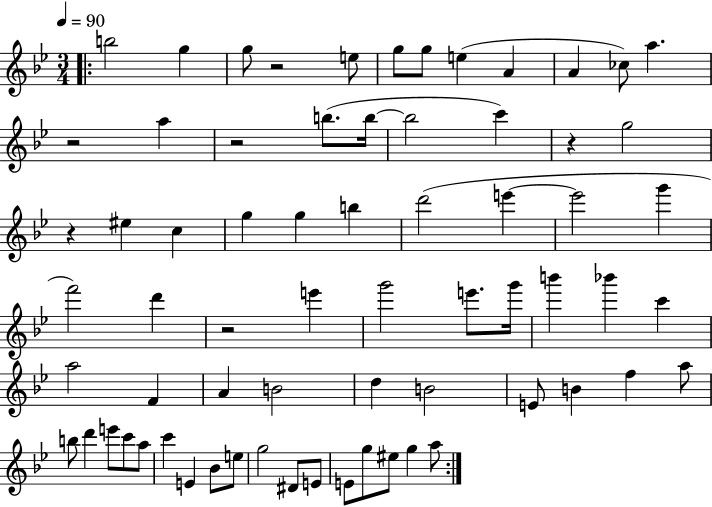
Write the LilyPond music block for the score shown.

{
  \clef treble
  \numericTimeSignature
  \time 3/4
  \key bes \major
  \tempo 4 = 90
  \repeat volta 2 { \bar ".|:" b''2 g''4 | g''8 r2 e''8 | g''8 g''8 e''4( a'4 | a'4 ces''8) a''4. | \break r2 a''4 | r2 b''8.( b''16~ | b''2 c'''4) | r4 g''2 | \break r4 eis''4 c''4 | g''4 g''4 b''4 | d'''2( e'''4~ | e'''2 g'''4 | \break f'''2) d'''4 | r2 e'''4 | g'''2 e'''8. g'''16 | b'''4 bes'''4 c'''4 | \break a''2 f'4 | a'4 b'2 | d''4 b'2 | e'8 b'4 f''4 a''8 | \break b''8 d'''4 e'''8 c'''8 a''8 | c'''4 e'4 bes'8 e''8 | g''2 dis'8 e'8 | e'8 g''8 eis''8 g''4 a''8 | \break }
}